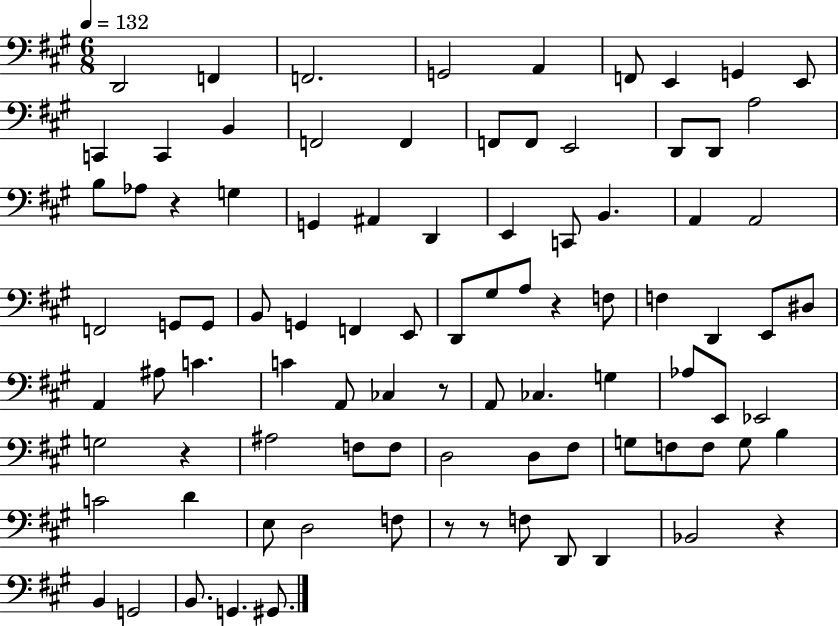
D2/h F2/q F2/h. G2/h A2/q F2/e E2/q G2/q E2/e C2/q C2/q B2/q F2/h F2/q F2/e F2/e E2/h D2/e D2/e A3/h B3/e Ab3/e R/q G3/q G2/q A#2/q D2/q E2/q C2/e B2/q. A2/q A2/h F2/h G2/e G2/e B2/e G2/q F2/q E2/e D2/e G#3/e A3/e R/q F3/e F3/q D2/q E2/e D#3/e A2/q A#3/e C4/q. C4/q A2/e Cb3/q R/e A2/e Cb3/q. G3/q Ab3/e E2/e Eb2/h G3/h R/q A#3/h F3/e F3/e D3/h D3/e F#3/e G3/e F3/e F3/e G3/e B3/q C4/h D4/q E3/e D3/h F3/e R/e R/e F3/e D2/e D2/q Bb2/h R/q B2/q G2/h B2/e. G2/q. G#2/e.